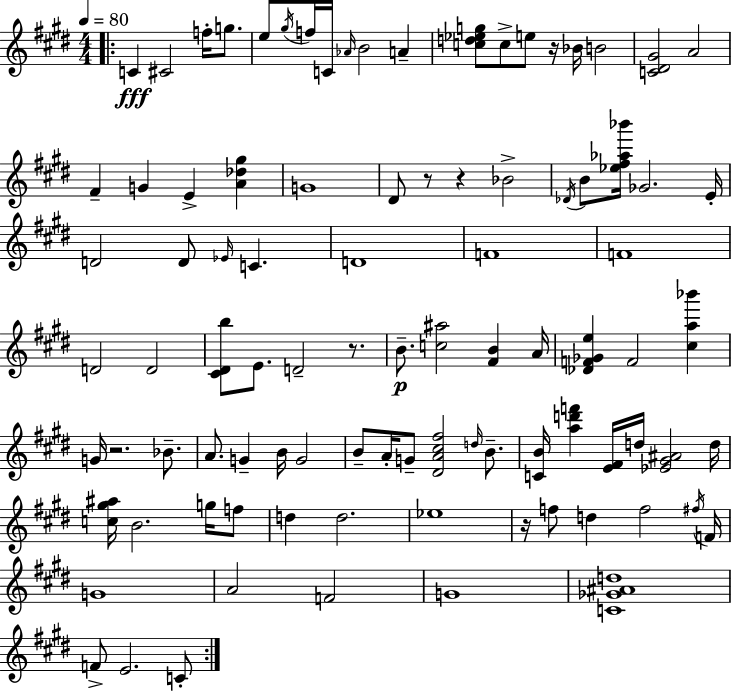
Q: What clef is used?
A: treble